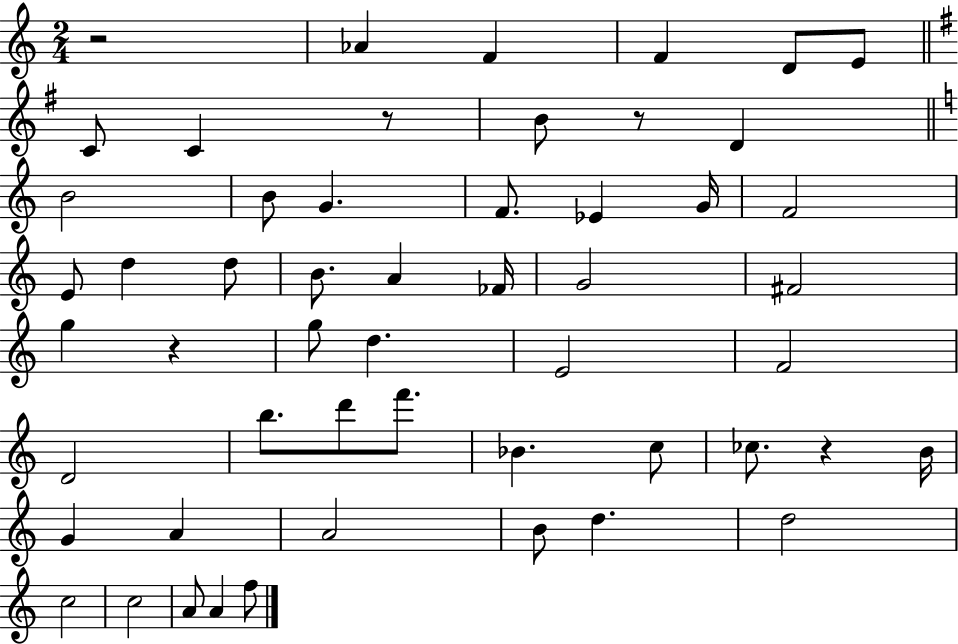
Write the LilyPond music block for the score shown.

{
  \clef treble
  \numericTimeSignature
  \time 2/4
  \key c \major
  r2 | aes'4 f'4 | f'4 d'8 e'8 | \bar "||" \break \key g \major c'8 c'4 r8 | b'8 r8 d'4 | \bar "||" \break \key c \major b'2 | b'8 g'4. | f'8. ees'4 g'16 | f'2 | \break e'8 d''4 d''8 | b'8. a'4 fes'16 | g'2 | fis'2 | \break g''4 r4 | g''8 d''4. | e'2 | f'2 | \break d'2 | b''8. d'''8 f'''8. | bes'4. c''8 | ces''8. r4 b'16 | \break g'4 a'4 | a'2 | b'8 d''4. | d''2 | \break c''2 | c''2 | a'8 a'4 f''8 | \bar "|."
}